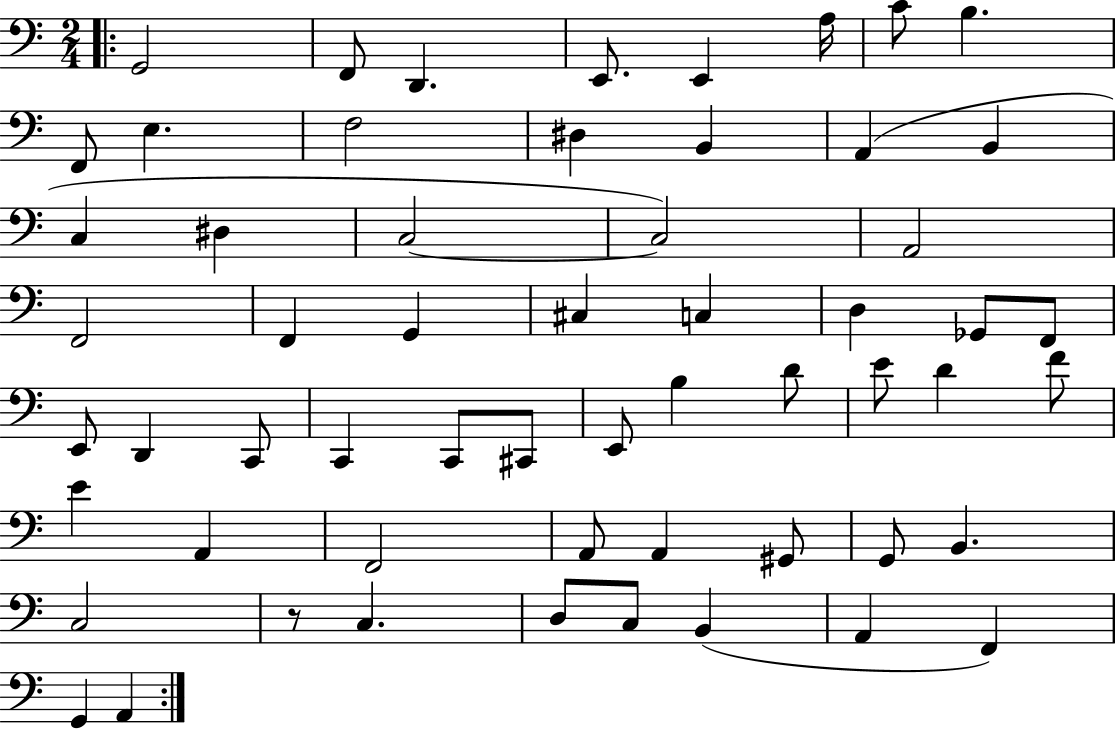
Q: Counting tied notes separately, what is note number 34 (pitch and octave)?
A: C#2